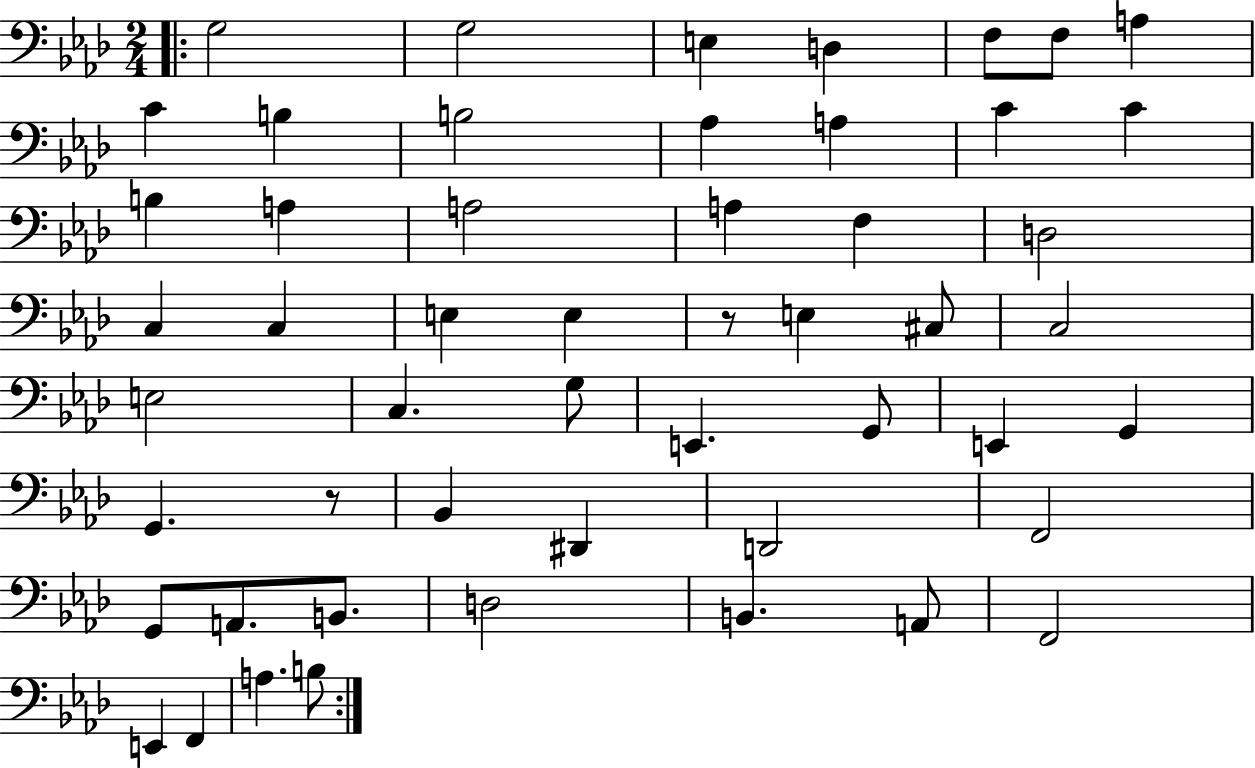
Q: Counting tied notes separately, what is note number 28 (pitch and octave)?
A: E3